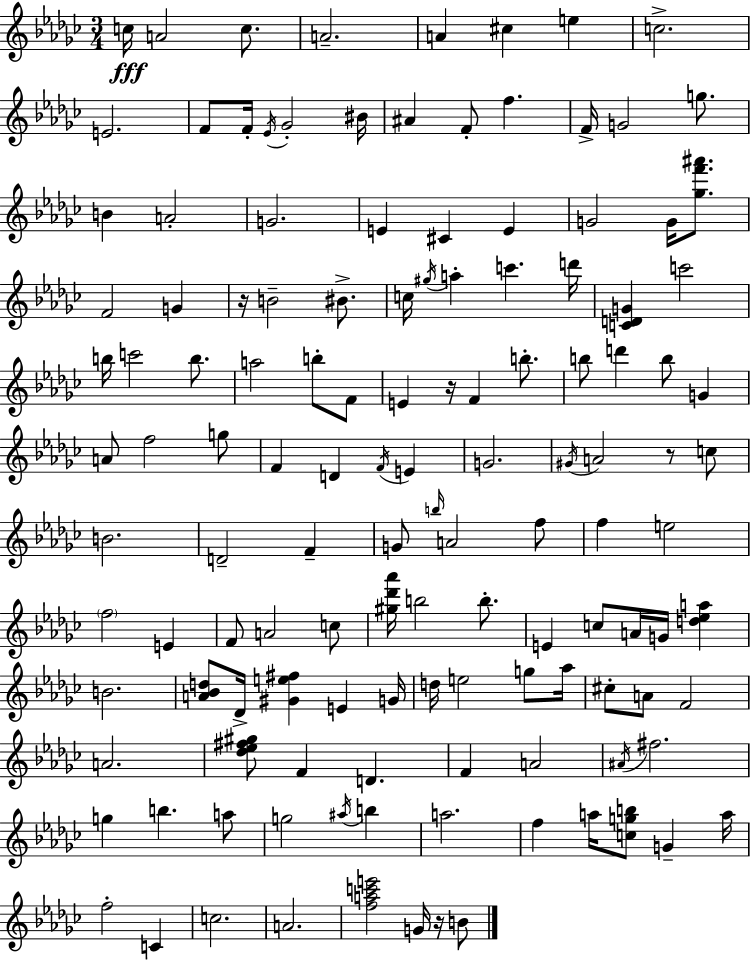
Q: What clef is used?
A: treble